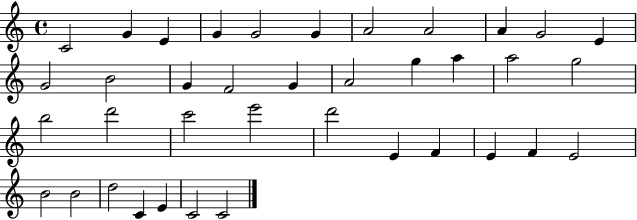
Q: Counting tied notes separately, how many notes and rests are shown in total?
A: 38